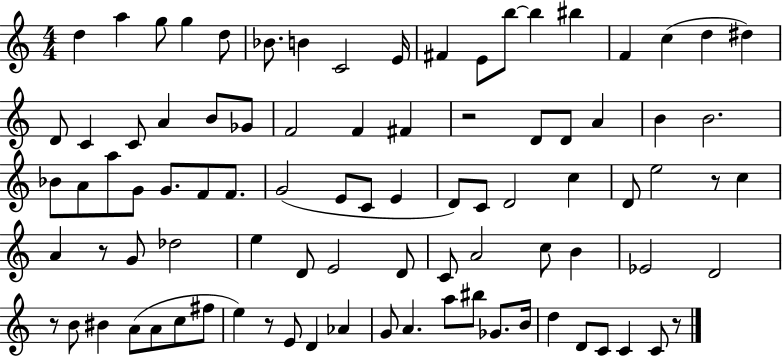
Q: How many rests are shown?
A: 6